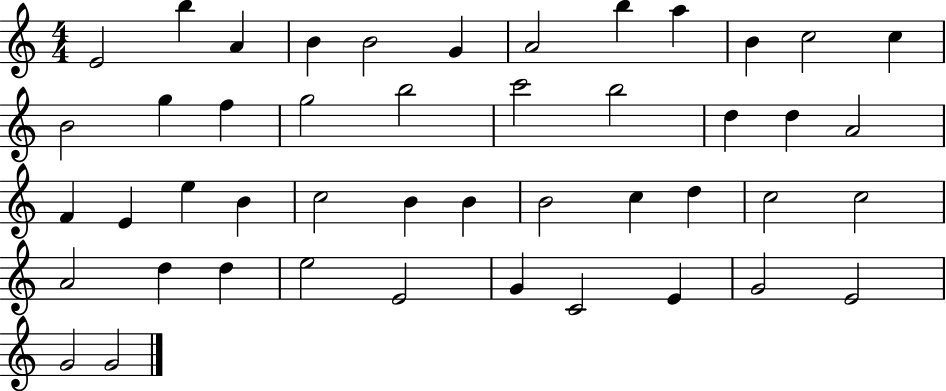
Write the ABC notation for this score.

X:1
T:
M:4/4
L:1/8
K:C
E4 b2 A2 | B2 B4 G2 | A4 b2 a2 | B2 c4 c2 |
B4 g2 f2 | g4 b4 | c'4 b4 | d2 d2 A4 |
F2 E2 e2 B2 | c4 B2 B2 | B4 c2 d2 | c4 c4 |
A4 d2 d2 | e4 E4 | G2 C4 E2 | G4 E4 |
G4 G4 |]